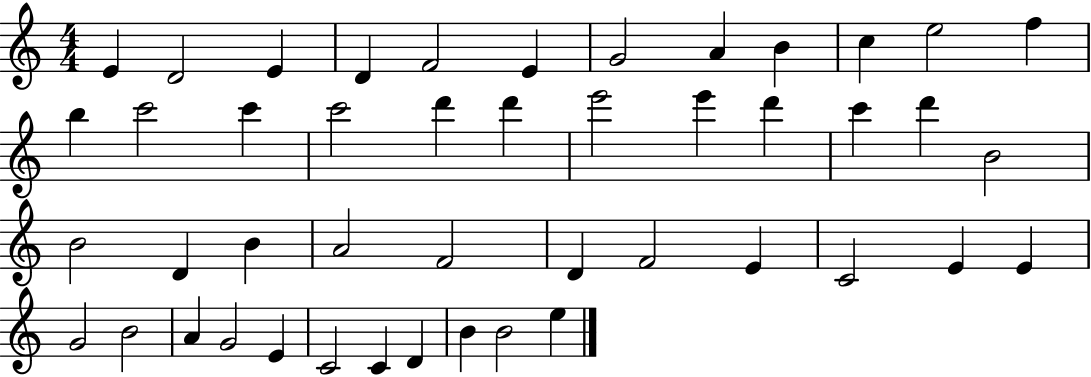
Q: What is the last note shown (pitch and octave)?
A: E5